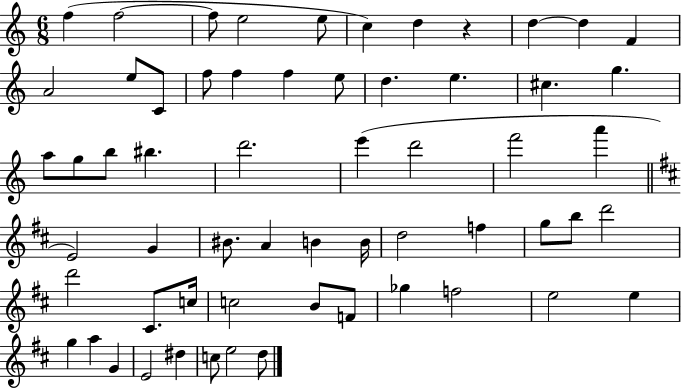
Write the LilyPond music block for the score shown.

{
  \clef treble
  \numericTimeSignature
  \time 6/8
  \key c \major
  f''4( f''2~ | f''8 e''2 e''8 | c''4) d''4 r4 | d''4~ d''4 f'4 | \break a'2 e''8 c'8 | f''8 f''4 f''4 e''8 | d''4. e''4. | cis''4. g''4. | \break a''8 g''8 b''8 bis''4. | d'''2. | e'''4( d'''2 | f'''2 a'''4 | \break \bar "||" \break \key d \major e'2) g'4 | bis'8. a'4 b'4 b'16 | d''2 f''4 | g''8 b''8 d'''2 | \break d'''2 cis'8. c''16 | c''2 b'8 f'8 | ges''4 f''2 | e''2 e''4 | \break g''4 a''4 g'4 | e'2 dis''4 | c''8 e''2 d''8 | \bar "|."
}